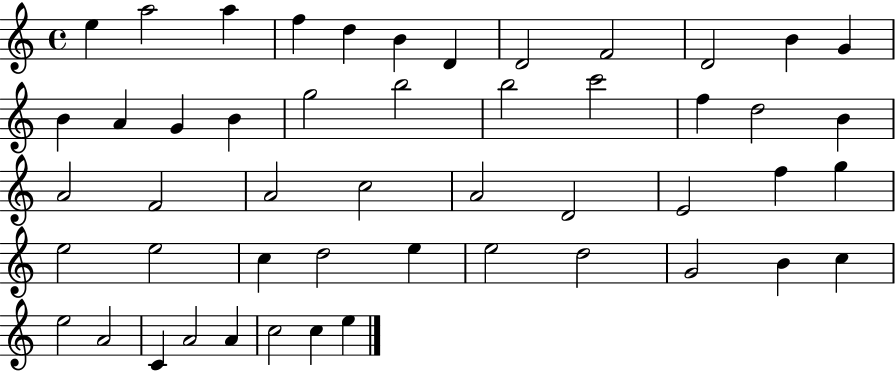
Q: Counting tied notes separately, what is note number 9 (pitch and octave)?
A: F4